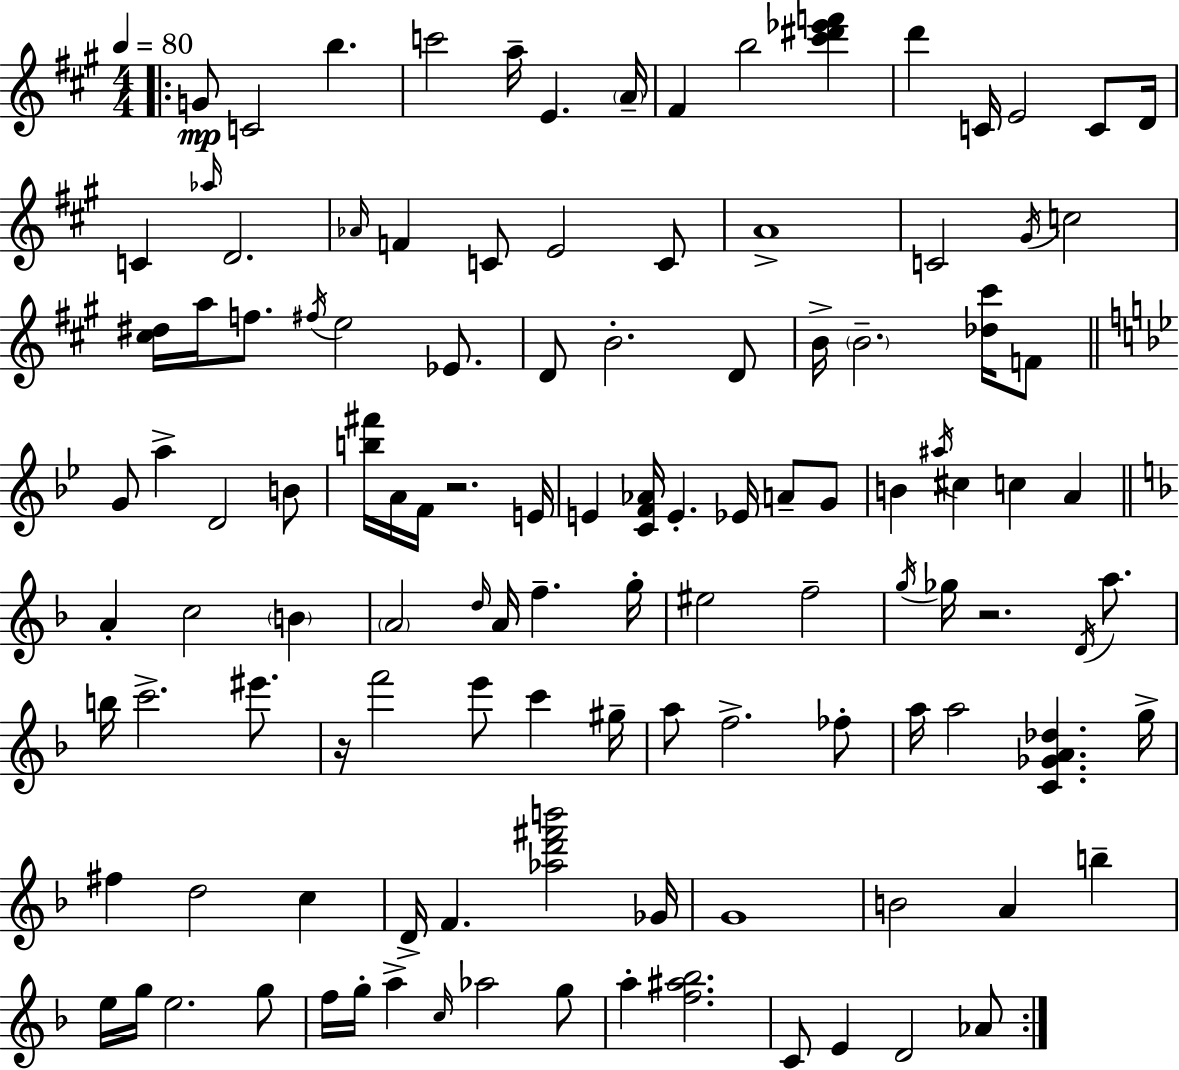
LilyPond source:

{
  \clef treble
  \numericTimeSignature
  \time 4/4
  \key a \major
  \tempo 4 = 80
  \repeat volta 2 { \bar ".|:" g'8\mp c'2 b''4. | c'''2 a''16-- e'4. \parenthesize a'16-- | fis'4 b''2 <cis''' dis''' ees''' f'''>4 | d'''4 c'16 e'2 c'8 d'16 | \break c'4 \grace { aes''16 } d'2. | \grace { aes'16 } f'4 c'8 e'2 c'8 | a'1-> | c'2 \acciaccatura { gis'16 } c''2 | \break <cis'' dis''>16 a''16 f''8. \acciaccatura { fis''16 } e''2 ees'8. | d'8 b'2.-. d'8 | b'16-> \parenthesize b'2.-- <des'' cis'''>16 f'8 | \bar "||" \break \key bes \major g'8 a''4-> d'2 b'8 | <b'' fis'''>16 a'16 f'16 r2. e'16 | e'4 <c' f' aes'>16 e'4.-. ees'16 a'8-- g'8 | b'4 \acciaccatura { ais''16 } cis''4 c''4 a'4 | \break \bar "||" \break \key f \major a'4-. c''2 \parenthesize b'4 | \parenthesize a'2 \grace { d''16 } a'16 f''4.-- g''16-. | eis''2 f''2-- | \acciaccatura { g''16 } ges''16 r2. \acciaccatura { d'16 } a''8. | \break b''16 c'''2.-> eis'''8. | r16 f'''2 e'''8 c'''4 gis''16-- | a''8 f''2.-> fes''8-. | a''16 a''2 <c' ges' a' des''>4. g''16-> | \break fis''4 d''2 c''4 | d'16-> f'4. <aes'' d''' fis''' b'''>2 ges'16 | g'1 | b'2 a'4 b''4-- | \break e''16 g''16 e''2. g''8 | f''16 g''16-. a''4-> \grace { c''16 } aes''2 g''8 | a''4-. <f'' ais'' bes''>2. | c'8 e'4 d'2 aes'8 | \break }
}